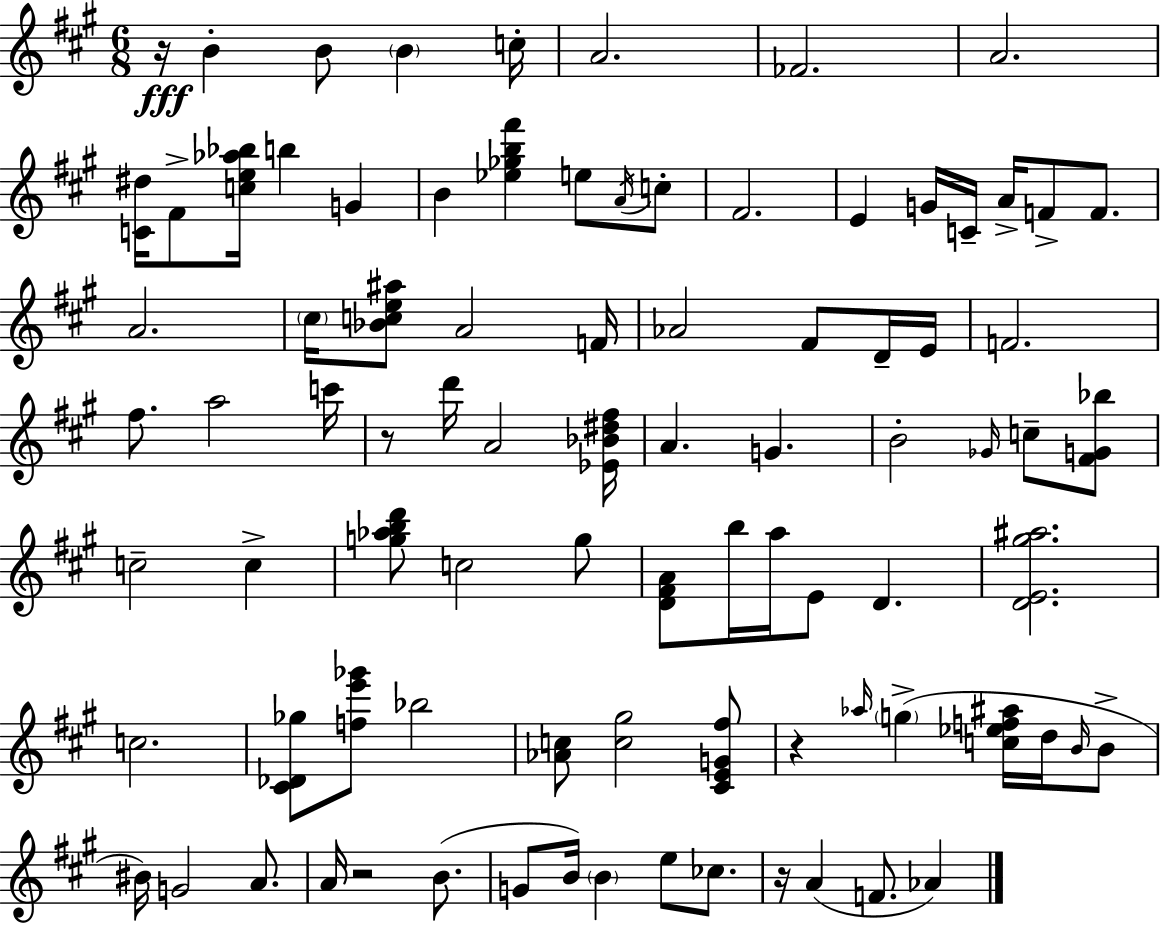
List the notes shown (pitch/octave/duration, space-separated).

R/s B4/q B4/e B4/q C5/s A4/h. Fb4/h. A4/h. [C4,D#5]/s F#4/e [C5,E5,Ab5,Bb5]/s B5/q G4/q B4/q [Eb5,Gb5,B5,F#6]/q E5/e {A4/s} C5/e F#4/h. E4/q G4/s C4/s A4/s F4/e F4/e. A4/h. C#5/s [Bb4,C5,E5,A#5]/e A4/h F4/s Ab4/h F#4/e D4/s E4/s F4/h. F#5/e. A5/h C6/s R/e D6/s A4/h [Eb4,Bb4,D#5,F#5]/s A4/q. G4/q. B4/h {Gb4/s} C5/e [F#4,G4,Bb5]/e C5/h C5/q [G5,Ab5,B5,D6]/e C5/h G5/e [D4,F#4,A4]/e B5/s A5/s E4/e D4/q. [D4,E4,G#5,A#5]/h. C5/h. [C#4,Db4,Gb5]/e [F5,E6,Gb6]/e Bb5/h [Ab4,C5]/e [C5,G#5]/h [C#4,E4,G4,F#5]/e R/q {Ab5/s} G5/q [C5,Eb5,F5,A#5]/s D5/s {B4/s} B4/e B#4/s G4/h A4/e. A4/s R/h B4/e. G4/e B4/s B4/q E5/e Cb5/e. R/s A4/q F4/e. Ab4/q